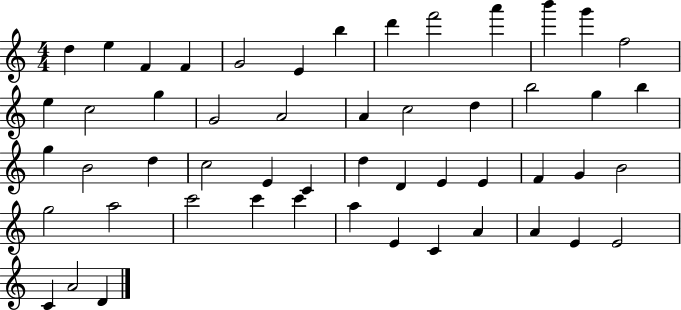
{
  \clef treble
  \numericTimeSignature
  \time 4/4
  \key c \major
  d''4 e''4 f'4 f'4 | g'2 e'4 b''4 | d'''4 f'''2 a'''4 | b'''4 g'''4 f''2 | \break e''4 c''2 g''4 | g'2 a'2 | a'4 c''2 d''4 | b''2 g''4 b''4 | \break g''4 b'2 d''4 | c''2 e'4 c'4 | d''4 d'4 e'4 e'4 | f'4 g'4 b'2 | \break g''2 a''2 | c'''2 c'''4 c'''4 | a''4 e'4 c'4 a'4 | a'4 e'4 e'2 | \break c'4 a'2 d'4 | \bar "|."
}